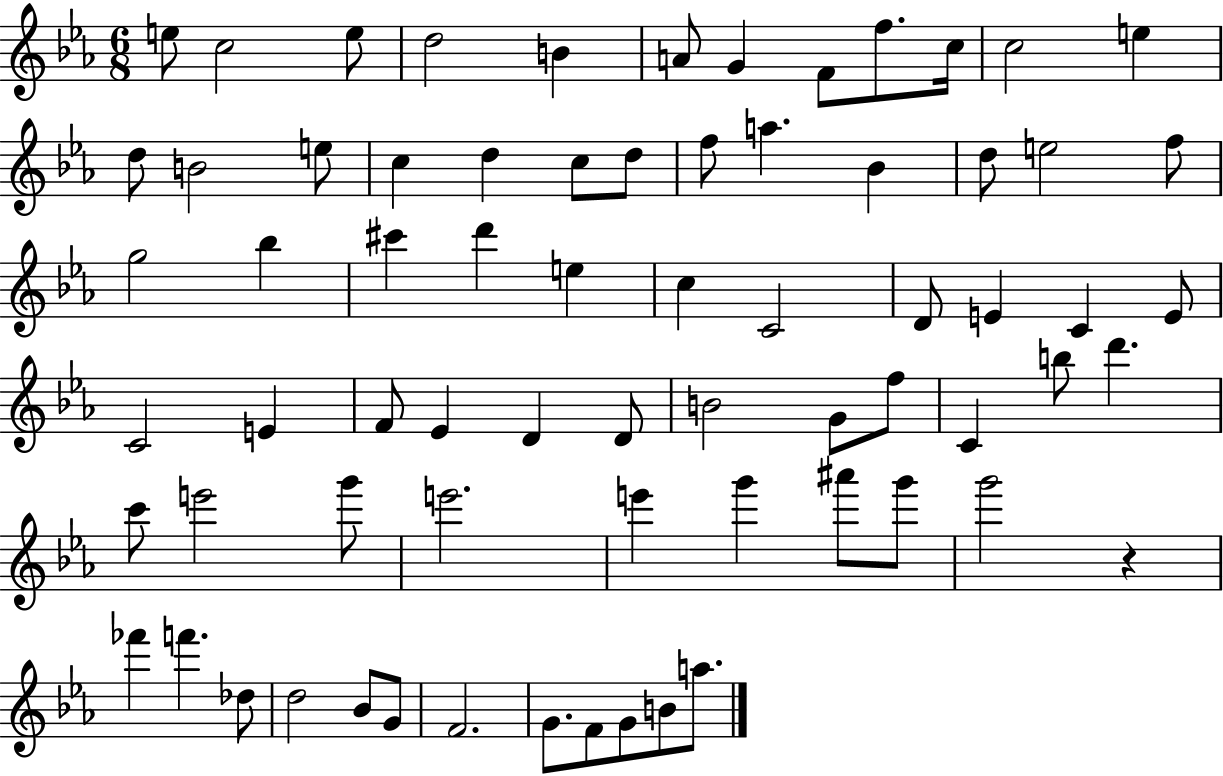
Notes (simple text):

E5/e C5/h E5/e D5/h B4/q A4/e G4/q F4/e F5/e. C5/s C5/h E5/q D5/e B4/h E5/e C5/q D5/q C5/e D5/e F5/e A5/q. Bb4/q D5/e E5/h F5/e G5/h Bb5/q C#6/q D6/q E5/q C5/q C4/h D4/e E4/q C4/q E4/e C4/h E4/q F4/e Eb4/q D4/q D4/e B4/h G4/e F5/e C4/q B5/e D6/q. C6/e E6/h G6/e E6/h. E6/q G6/q A#6/e G6/e G6/h R/q Fb6/q F6/q. Db5/e D5/h Bb4/e G4/e F4/h. G4/e. F4/e G4/e B4/e A5/e.